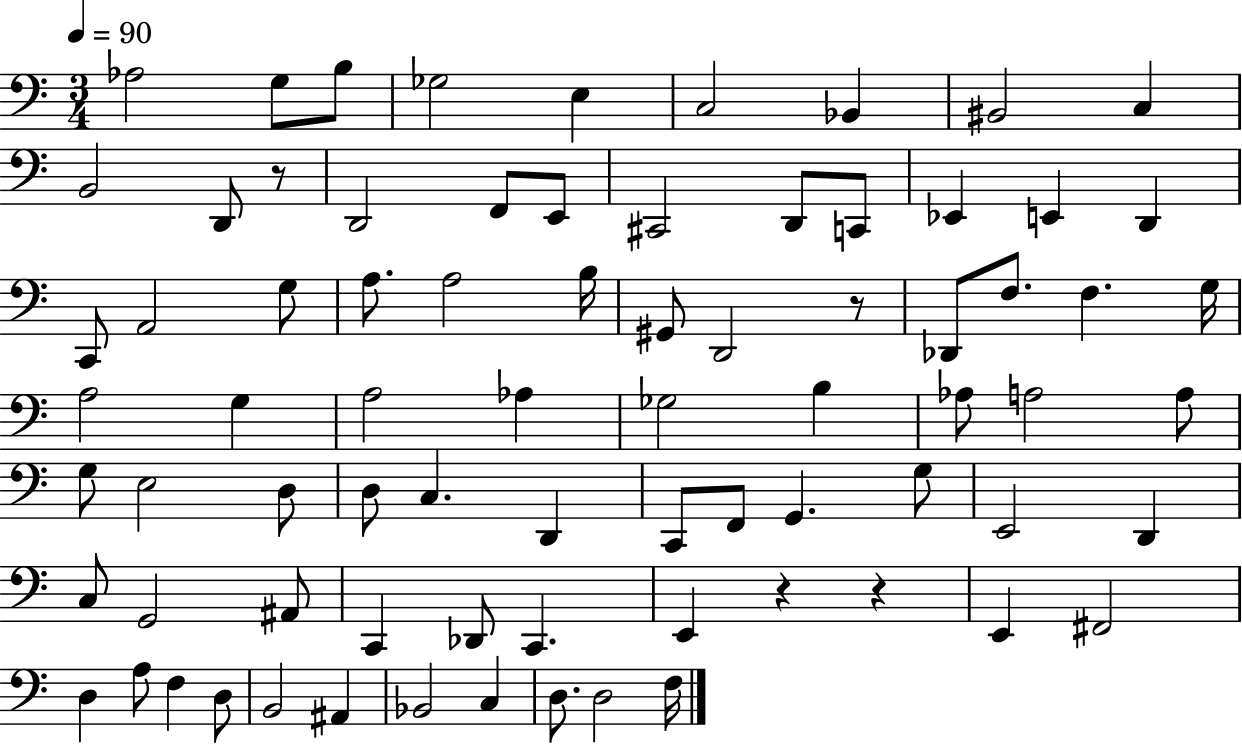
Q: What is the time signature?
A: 3/4